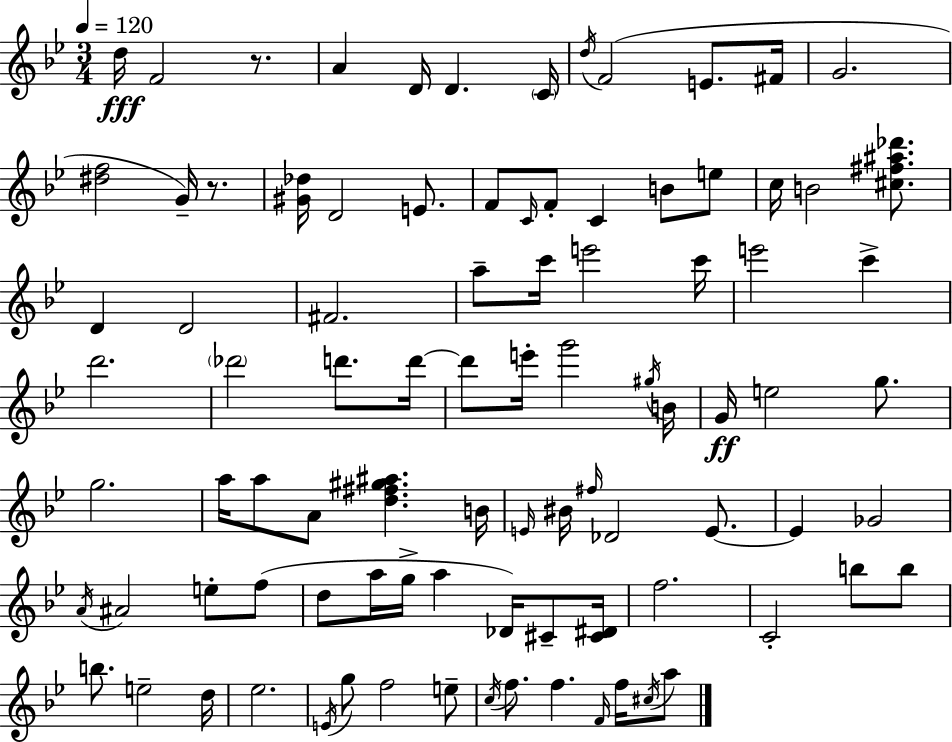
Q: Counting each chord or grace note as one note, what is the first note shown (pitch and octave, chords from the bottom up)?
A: D5